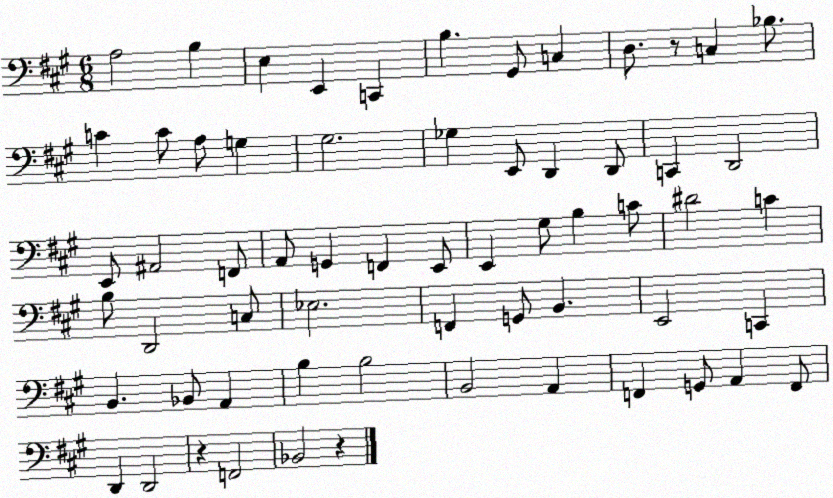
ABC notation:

X:1
T:
M:6/8
L:1/8
K:A clef=bass
A,4 B,2 | E,2 E,,2 =C,,2 | B,3 G,, =C,2 | D,3/2 z =C,2 _B,3/2 |
=C2 =C A, =G,2 | G,6 | _G,2 E,, D,,2 D,, | =C,,2 D,,4 |
E,, ^A,,4 =F,, | A,, =G,,2 =F,,2 E,, | E,,2 G, B,2 =C | ^D4 =C2 |
B, D,,4 =C, | _E,6 | =F,,2 =G,, B,,3 | E,,4 =C,,2 |
B,,3 _B,, A,,2 | B,2 B,4 | B,,4 A,,2 | =F,,2 =G,, A,,2 =F,, |
D,,2 D,,4 | z2 =F,,4 | _B,,4 z2 |]